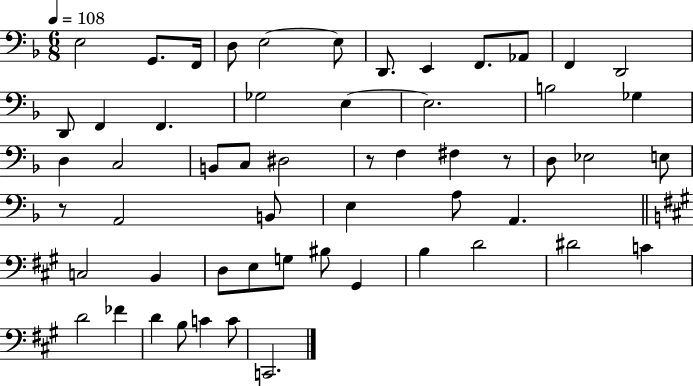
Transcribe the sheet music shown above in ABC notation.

X:1
T:
M:6/8
L:1/8
Q:1/4=108
K:F clef=bass
E,4 G,,3/2 F,,/2 | D, E,4- E, | D,,3/2 E,,2 F,,3/2 _A,, | F,,2 D,,4 |
D,, F,,2 F,,3 | _G,4 E,2- | E,6 | =B,4 _G,2 |
D,2 C,4 | =B,, C, ^D,4 | z F,2 ^F,2 z | D, _E,4 =E, |
z A,,4 =B,, | E,2 A, A,,3 ||
K:A clef=bass
=C,4 B,,2 | D, E, =G, ^B, ^G,,2 | B,2 D4 | ^D4 =C2 |
D4 _F2 | D2 B, =C2 =C | =C,,6 |]